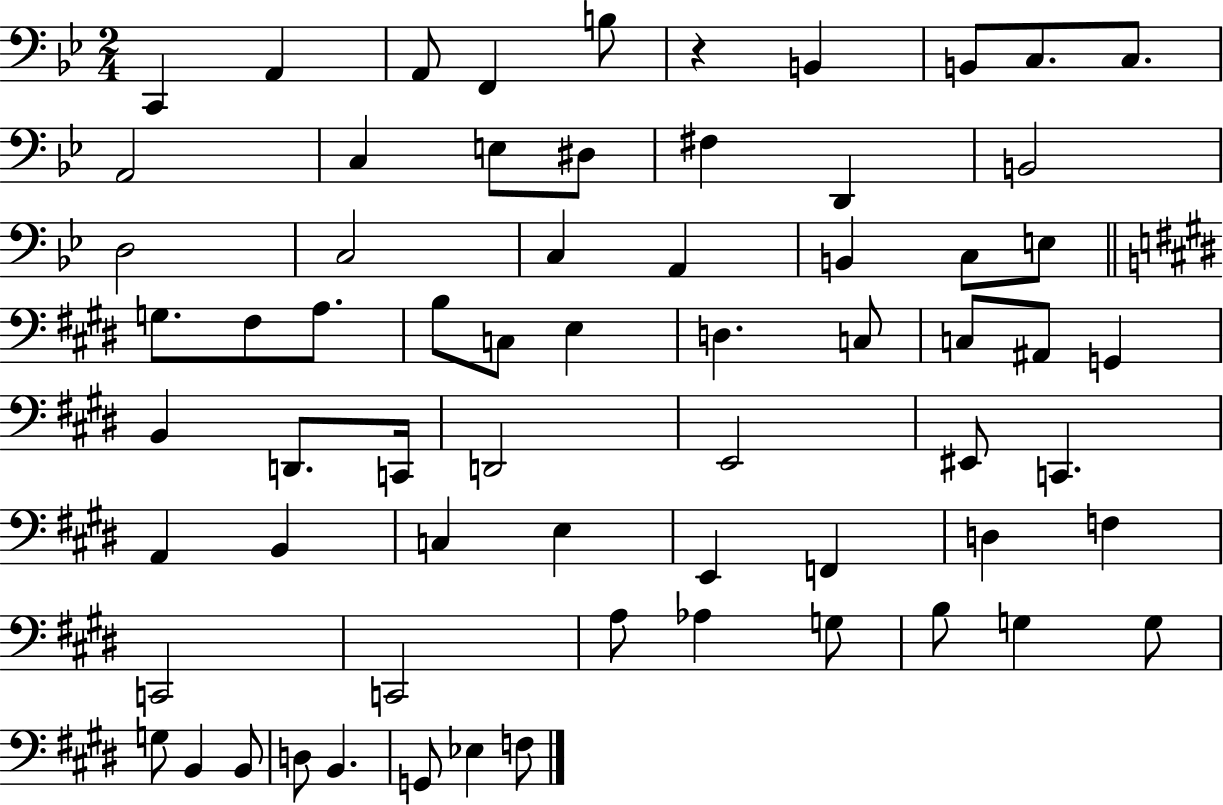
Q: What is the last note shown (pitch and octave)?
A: F3